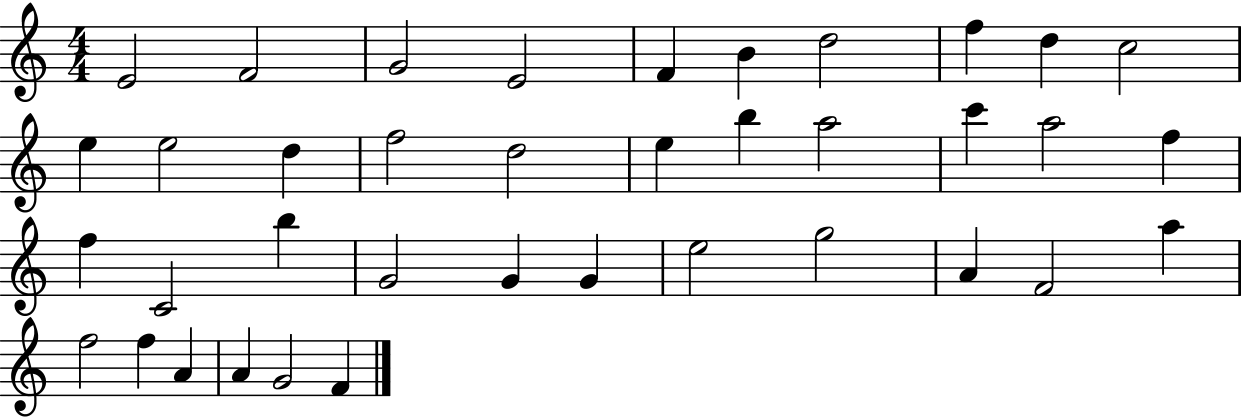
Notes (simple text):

E4/h F4/h G4/h E4/h F4/q B4/q D5/h F5/q D5/q C5/h E5/q E5/h D5/q F5/h D5/h E5/q B5/q A5/h C6/q A5/h F5/q F5/q C4/h B5/q G4/h G4/q G4/q E5/h G5/h A4/q F4/h A5/q F5/h F5/q A4/q A4/q G4/h F4/q